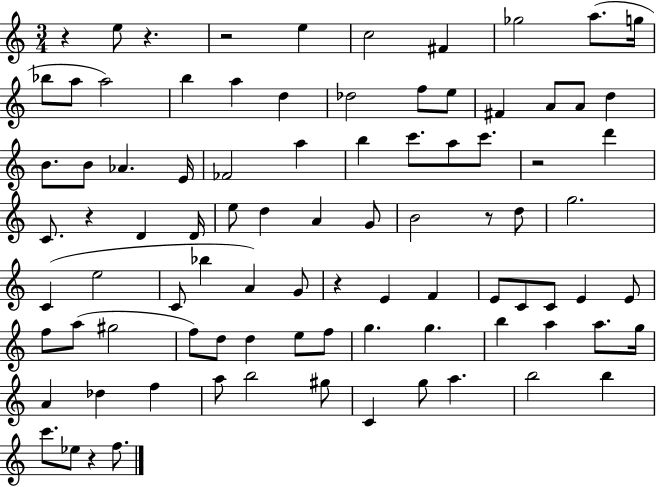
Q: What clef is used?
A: treble